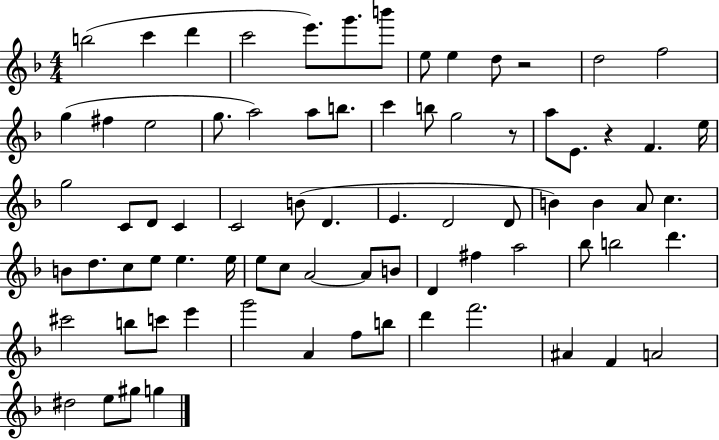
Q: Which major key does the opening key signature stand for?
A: F major